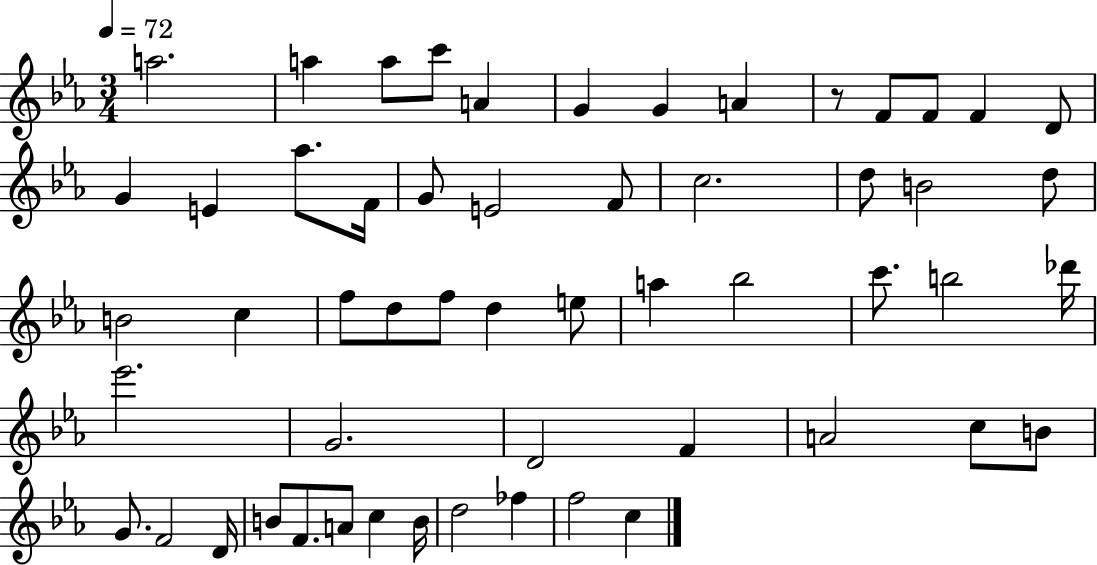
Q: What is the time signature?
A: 3/4